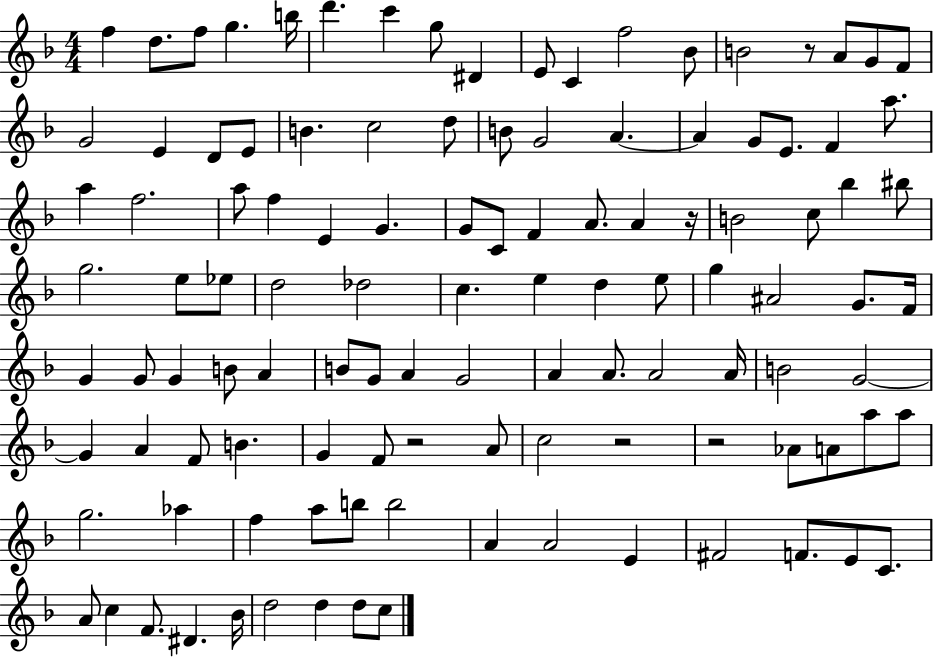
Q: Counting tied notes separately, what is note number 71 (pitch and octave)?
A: A4